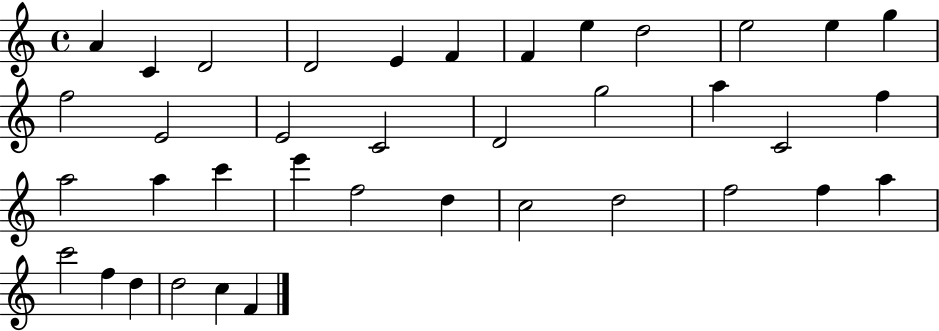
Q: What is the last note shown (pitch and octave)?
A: F4